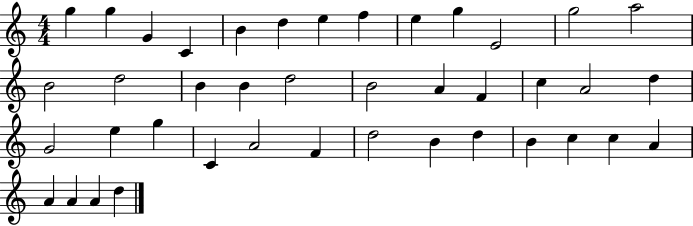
G5/q G5/q G4/q C4/q B4/q D5/q E5/q F5/q E5/q G5/q E4/h G5/h A5/h B4/h D5/h B4/q B4/q D5/h B4/h A4/q F4/q C5/q A4/h D5/q G4/h E5/q G5/q C4/q A4/h F4/q D5/h B4/q D5/q B4/q C5/q C5/q A4/q A4/q A4/q A4/q D5/q